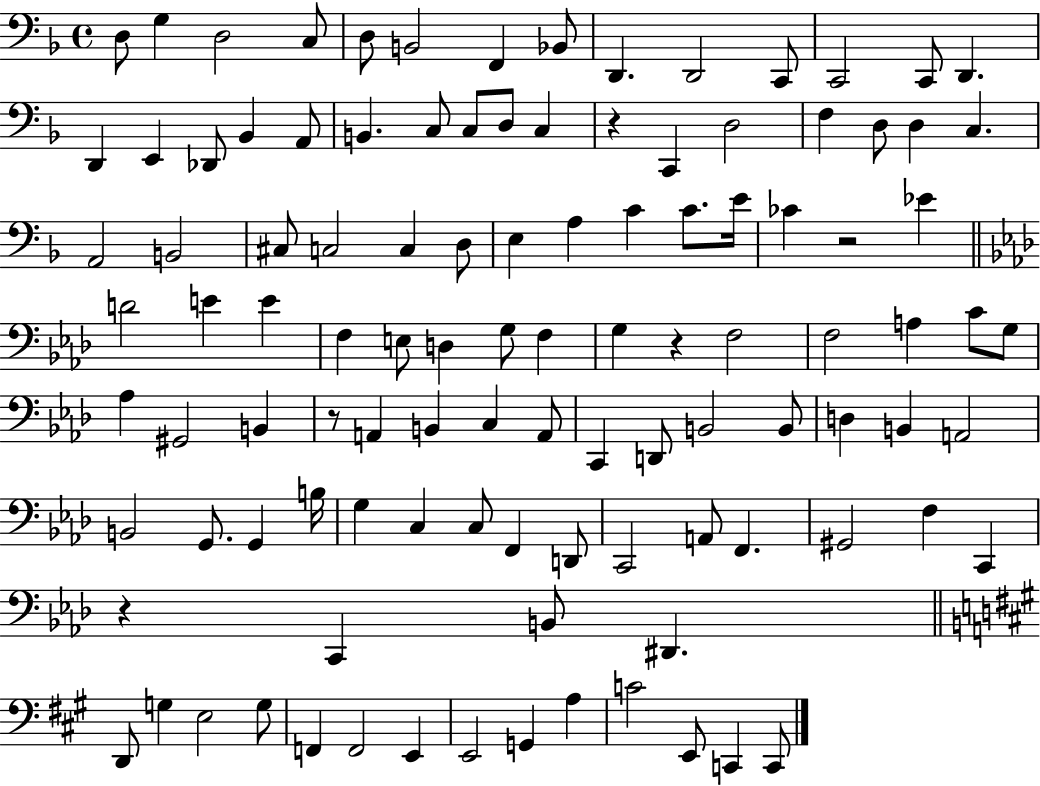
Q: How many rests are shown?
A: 5